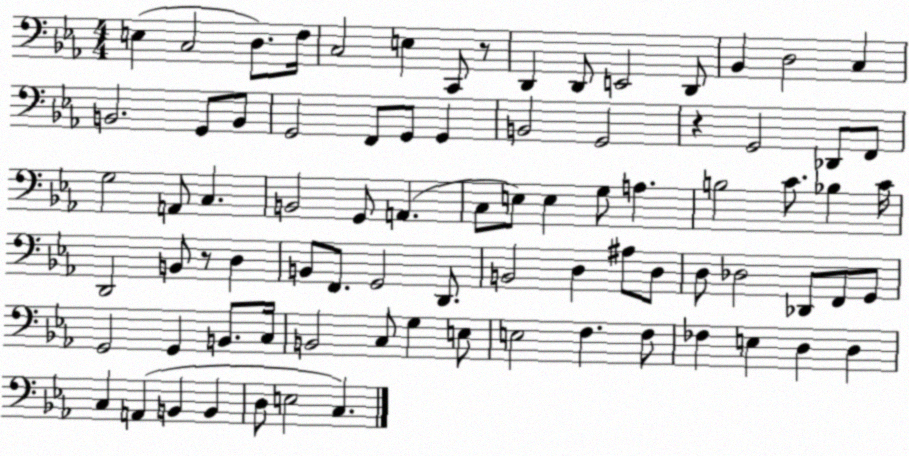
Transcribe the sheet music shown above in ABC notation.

X:1
T:
M:4/4
L:1/8
K:Eb clef=bass
(=E,2 C,4 D,3/2) F,/2 | C,4 =E,2 C,, z | D,,2 D,, =E,,4 D,, | B,,2 D,4 C,2 |
=B,,6 G,, =B,, | G,,4 F,, G,, G,,2 | =B,,4 G,,4 | z2 G,,4 _D,, F,, |
G,4 =A,, C,3 | =B,,4 G,, (=A,,3 | C, =E,) =E,2 G, =A,3 | =B,4 C3/2 _B,2 C/2 |
D,,4 =B,, z D,2 | =B,, F,,3/2 G,,4 D,,3/2 | =B,,4 D,2 ^A, D, | D, _D,4 _D,, F,, G,, |
G,,4 G,,2 =B,,3/2 C,/2 | =B,,4 C, G,2 =E, | =E,4 F,3 F, | _F,2 =E,2 D,2 D,2 |
C,2 (=A,,2 =B,,2 =B,,2 | D, =E,4 C,3) |]